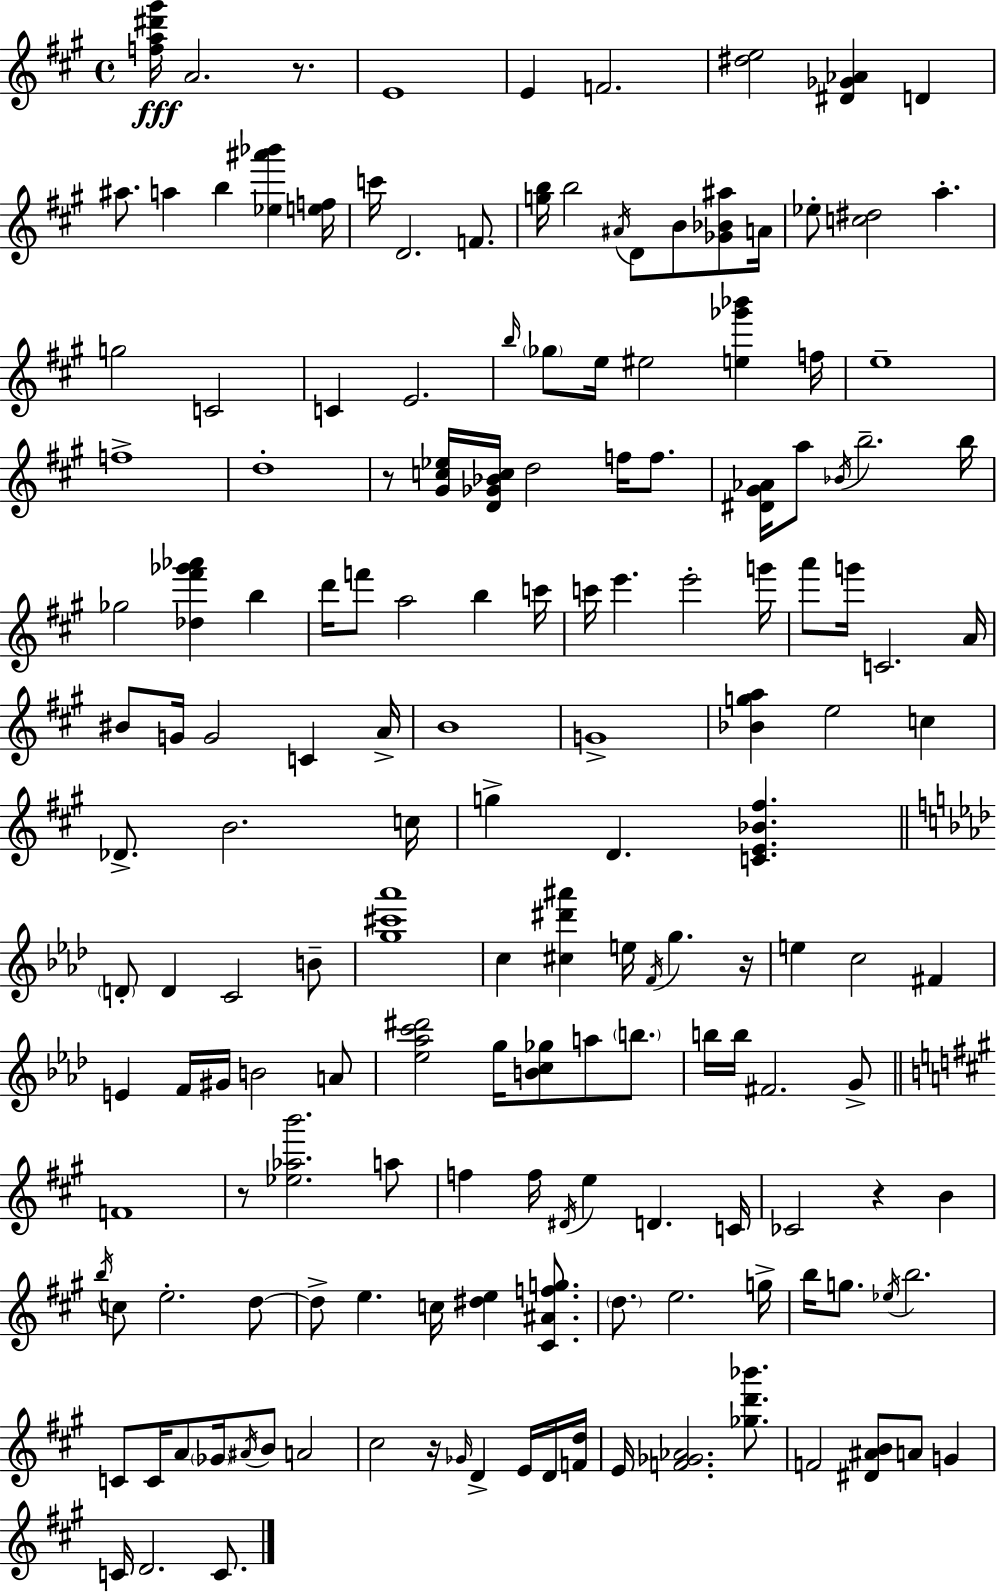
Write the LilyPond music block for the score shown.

{
  \clef treble
  \time 4/4
  \defaultTimeSignature
  \key a \major
  <f'' a'' dis''' gis'''>16\fff a'2. r8. | e'1 | e'4 f'2. | <dis'' e''>2 <dis' ges' aes'>4 d'4 | \break ais''8. a''4 b''4 <ees'' ais''' bes'''>4 <e'' f''>16 | c'''16 d'2. f'8. | <g'' b''>16 b''2 \acciaccatura { ais'16 } d'8 b'8 <ges' bes' ais''>8 a'16 | ees''8-. <c'' dis''>2 a''4.-. | \break g''2 c'2 | c'4 e'2. | \grace { b''16 } \parenthesize ges''8 e''16 eis''2 <e'' ges''' bes'''>4 f''16 | e''1-- | \break f''1-> | d''1-. | r8 <gis' c'' ees''>16 <d' ges' bes' c''>16 d''2 f''16 f''8. | <dis' gis' aes'>16 a''8 \acciaccatura { bes'16 } b''2.-- b''16 | \break ges''2 <des'' fis''' ges''' aes'''>4 b''4 | d'''16 f'''8 a''2 b''4 c'''16 | c'''16 e'''4. e'''2-. g'''16 | a'''8 g'''16 c'2. a'16 | \break bis'8 g'16 g'2 c'4 a'16-> | b'1 | g'1-> | <bes' g'' a''>4 e''2 c''4 | \break des'8.-> b'2. c''16 | g''4-> d'4. <c' e' bes' fis''>4. | \bar "||" \break \key aes \major \parenthesize d'8-. d'4 c'2 b'8-- | <g'' cis''' aes'''>1 | c''4 <cis'' dis''' ais'''>4 e''16 \acciaccatura { f'16 } g''4. r16 | e''4 c''2 fis'4 | \break e'4 f'16 gis'16 b'2 a'8 | <ees'' aes'' c''' dis'''>2 g''16 <b' c'' ges''>8 a''8 \parenthesize b''8. | b''16 b''16 fis'2. g'8-> | \bar "||" \break \key a \major f'1 | r8 <ees'' aes'' b'''>2. a''8 | f''4 f''16 \acciaccatura { dis'16 } e''4 d'4. c'16 | ces'2 r4 b'4 | \break \acciaccatura { b''16 } c''8 e''2.-. d''8~ | d''8-> e''4. c''16 <dis'' e''>4 <cis' ais' f'' g''>8. | \parenthesize d''8. e''2. g''16-> | b''16 g''8. \acciaccatura { ees''16 } b''2. | \break c'8 c'16 a'8 \parenthesize ges'16 \acciaccatura { ais'16 } b'8 a'2 | cis''2 r16 \grace { ges'16 } d'4-> e'16 d'16 <f' d''>16 | e'16 <f' ges' aes'>2. <ges'' d''' bes'''>8. | f'2 <dis' ais' b'>8 a'8 g'4 | \break c'16 d'2. c'8. | \bar "|."
}